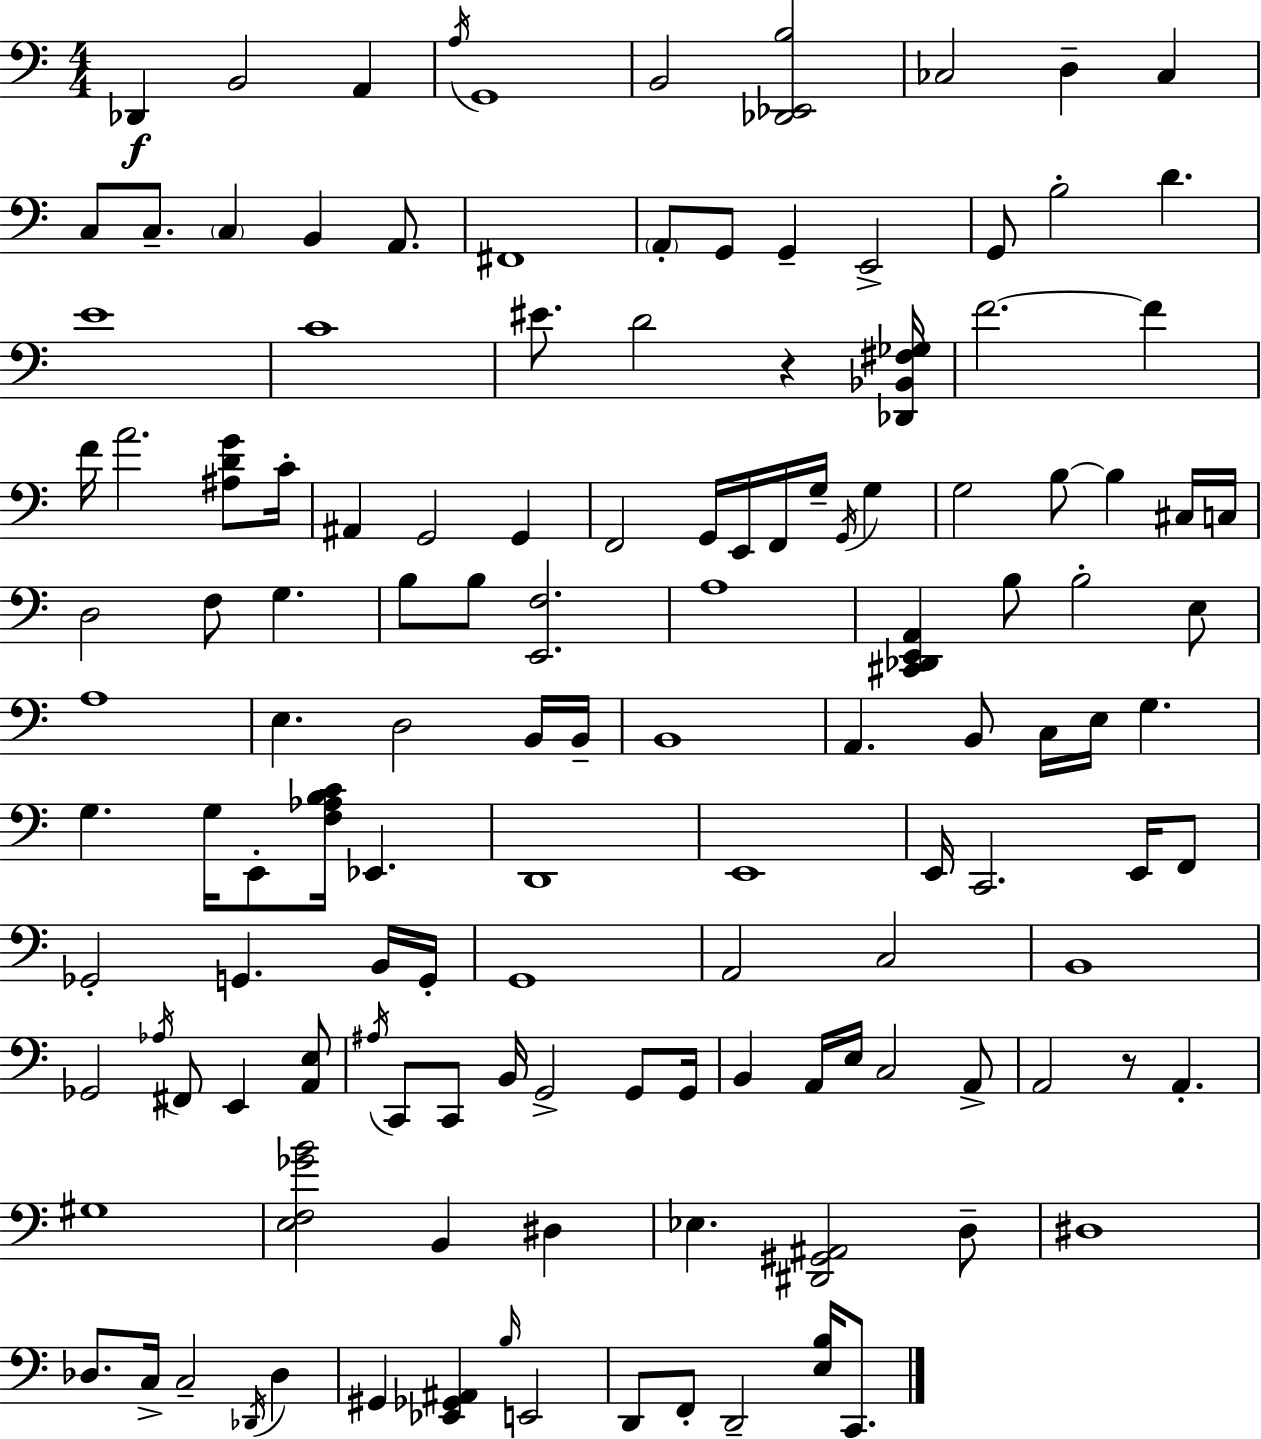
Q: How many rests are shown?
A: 2